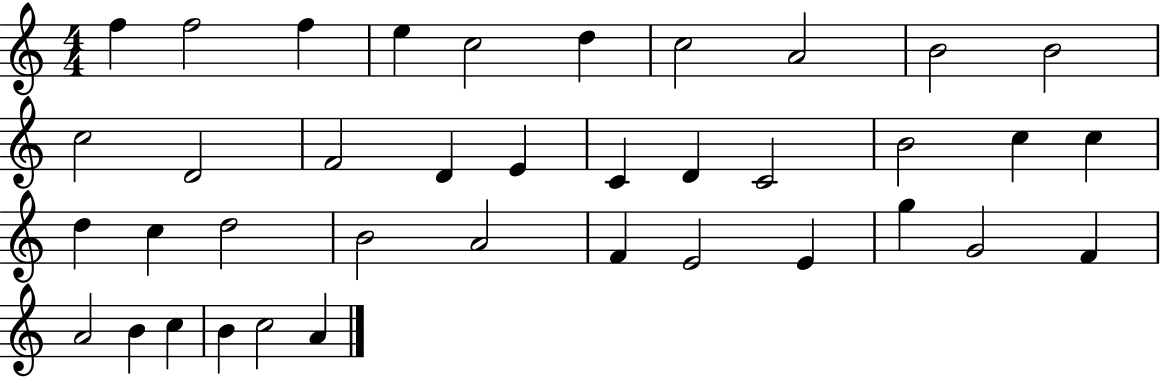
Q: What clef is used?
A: treble